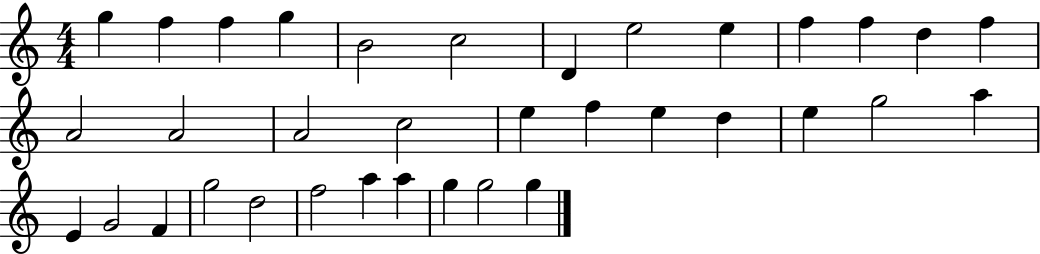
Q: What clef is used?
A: treble